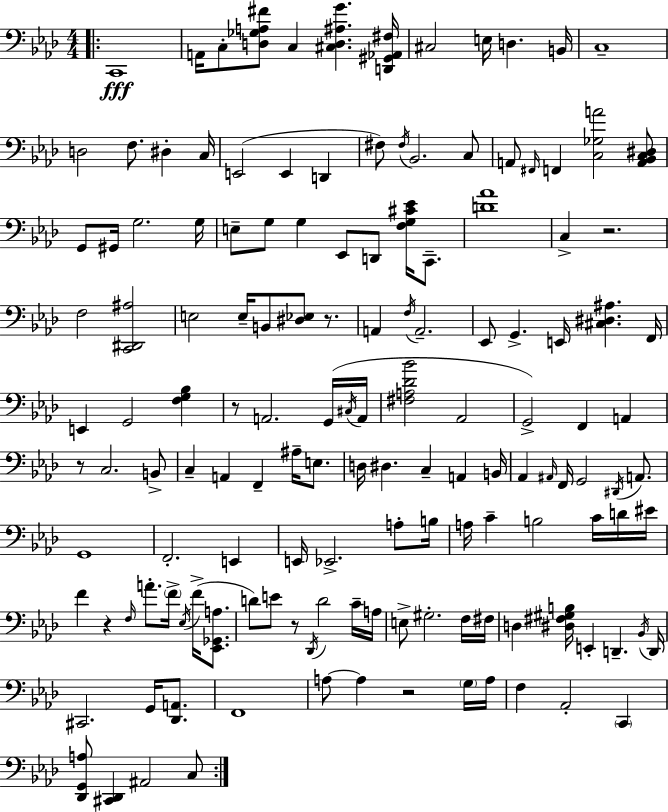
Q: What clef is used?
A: bass